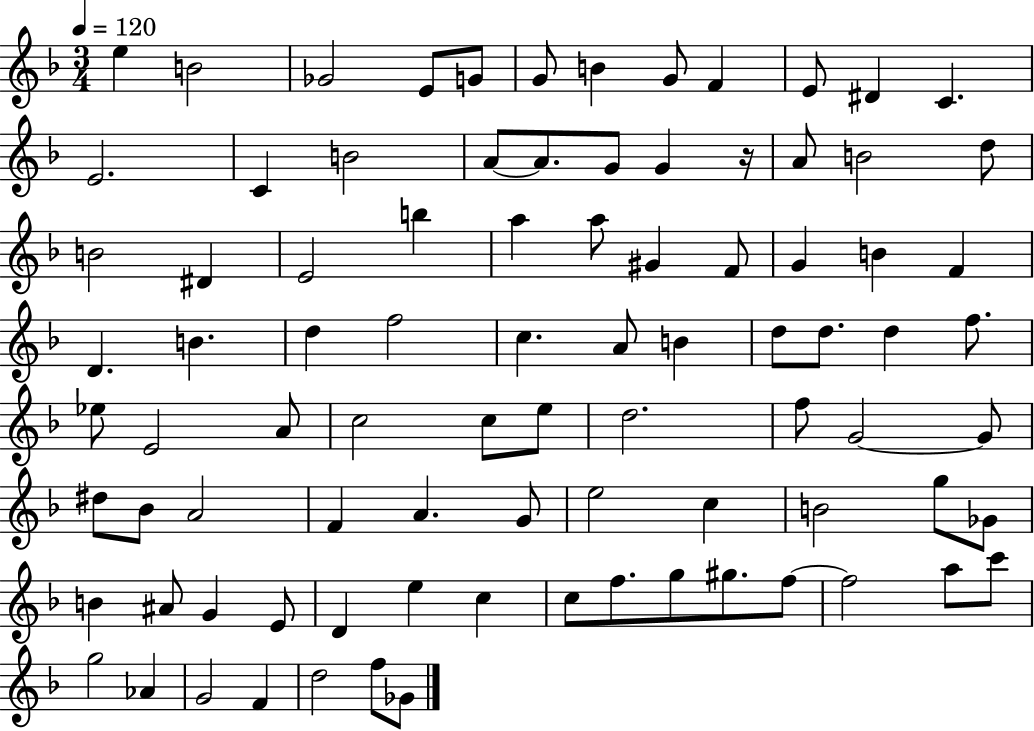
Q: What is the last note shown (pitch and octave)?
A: Gb4